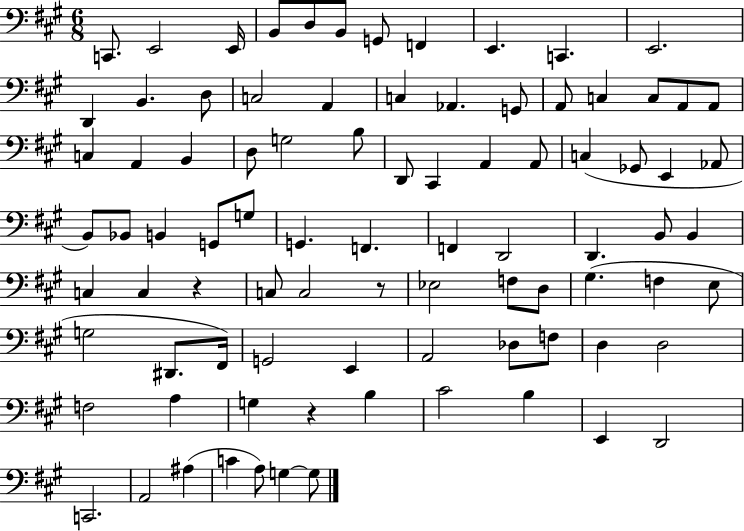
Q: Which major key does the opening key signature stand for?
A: A major